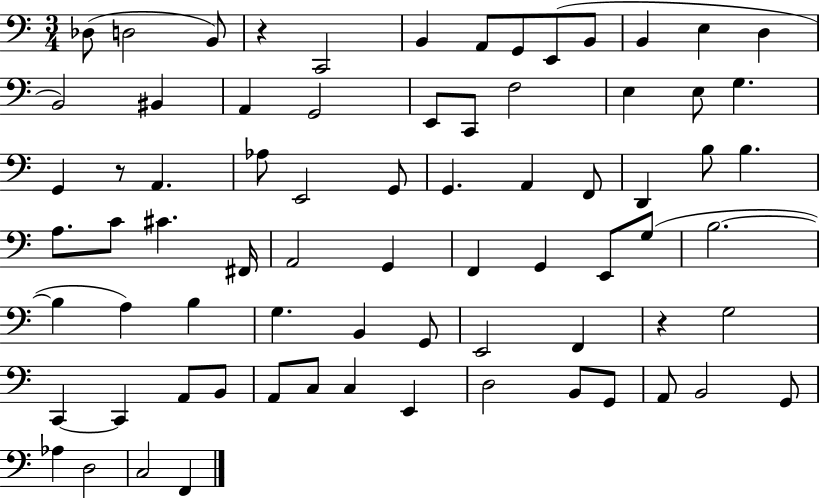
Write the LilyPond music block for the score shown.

{
  \clef bass
  \numericTimeSignature
  \time 3/4
  \key c \major
  des8( d2 b,8) | r4 c,2 | b,4 a,8 g,8 e,8( b,8 | b,4 e4 d4 | \break b,2) bis,4 | a,4 g,2 | e,8 c,8 f2 | e4 e8 g4. | \break g,4 r8 a,4. | aes8 e,2 g,8 | g,4. a,4 f,8 | d,4 b8 b4. | \break a8. c'8 cis'4. fis,16 | a,2 g,4 | f,4 g,4 e,8 g8( | b2.~ | \break b4 a4) b4 | g4. b,4 g,8 | e,2 f,4 | r4 g2 | \break c,4~ c,4 a,8 b,8 | a,8 c8 c4 e,4 | d2 b,8 g,8 | a,8 b,2 g,8 | \break aes4 d2 | c2 f,4 | \bar "|."
}